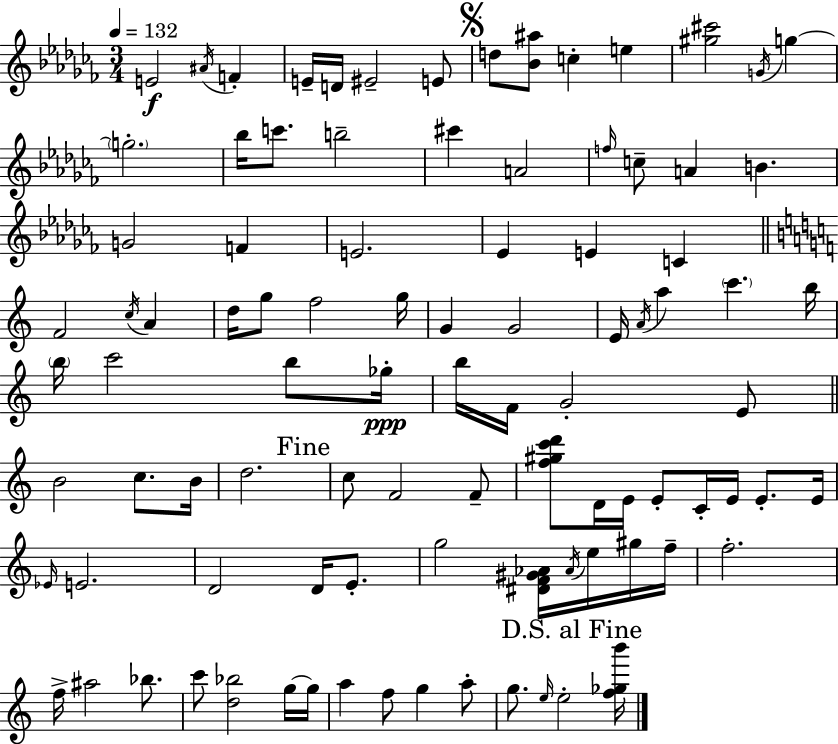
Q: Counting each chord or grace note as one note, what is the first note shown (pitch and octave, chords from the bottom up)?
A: E4